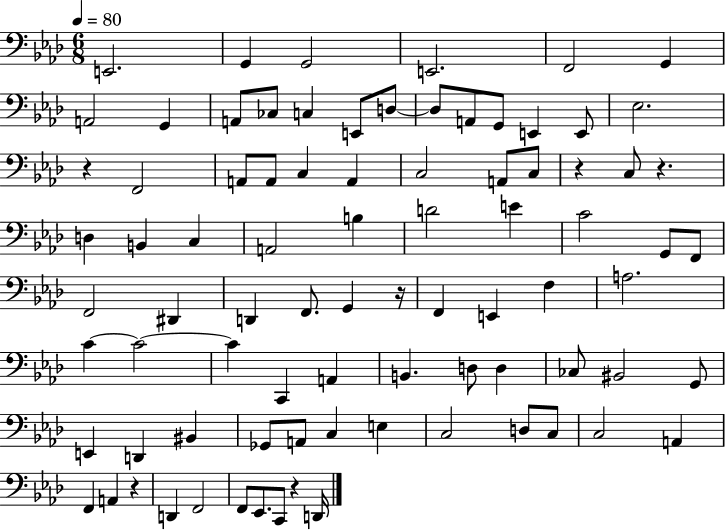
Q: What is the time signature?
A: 6/8